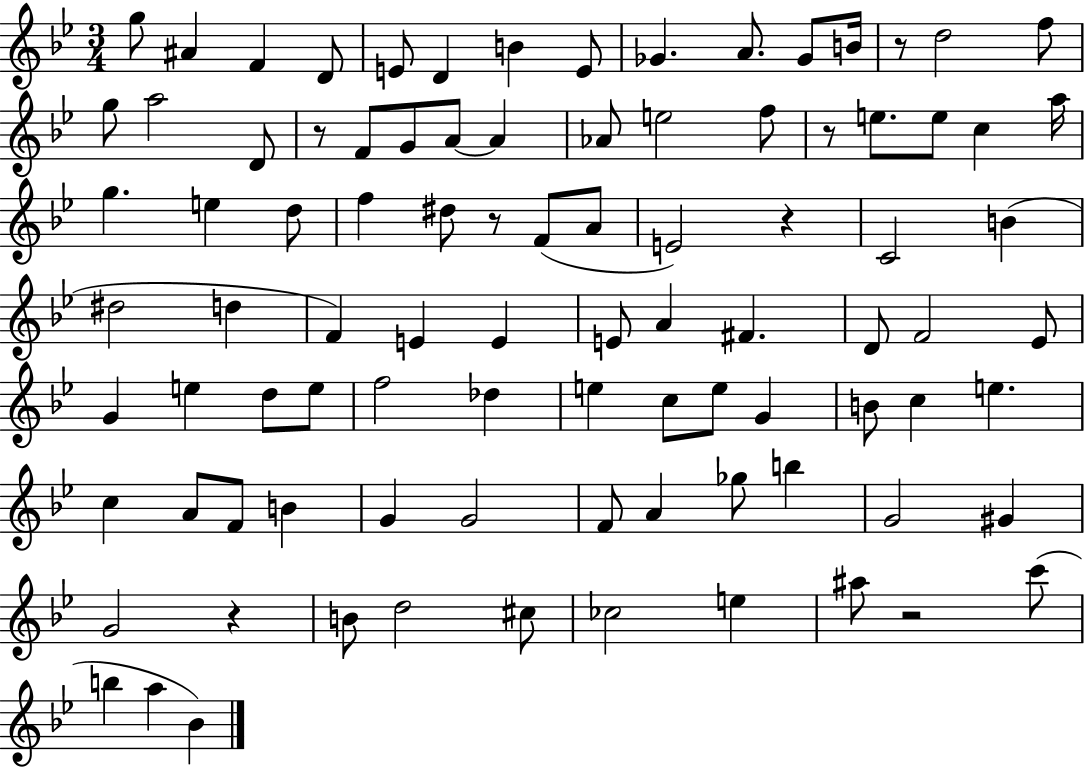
G5/e A#4/q F4/q D4/e E4/e D4/q B4/q E4/e Gb4/q. A4/e. Gb4/e B4/s R/e D5/h F5/e G5/e A5/h D4/e R/e F4/e G4/e A4/e A4/q Ab4/e E5/h F5/e R/e E5/e. E5/e C5/q A5/s G5/q. E5/q D5/e F5/q D#5/e R/e F4/e A4/e E4/h R/q C4/h B4/q D#5/h D5/q F4/q E4/q E4/q E4/e A4/q F#4/q. D4/e F4/h Eb4/e G4/q E5/q D5/e E5/e F5/h Db5/q E5/q C5/e E5/e G4/q B4/e C5/q E5/q. C5/q A4/e F4/e B4/q G4/q G4/h F4/e A4/q Gb5/e B5/q G4/h G#4/q G4/h R/q B4/e D5/h C#5/e Cb5/h E5/q A#5/e R/h C6/e B5/q A5/q Bb4/q